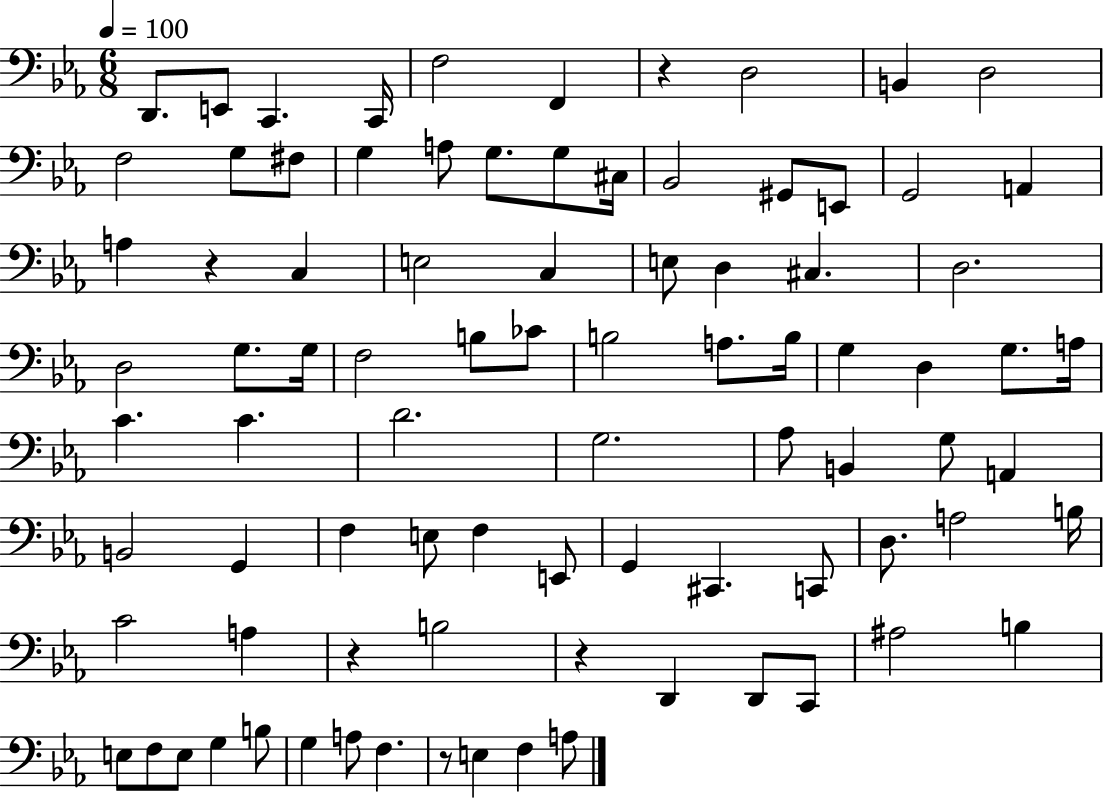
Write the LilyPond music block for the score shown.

{
  \clef bass
  \numericTimeSignature
  \time 6/8
  \key ees \major
  \tempo 4 = 100
  d,8. e,8 c,4. c,16 | f2 f,4 | r4 d2 | b,4 d2 | \break f2 g8 fis8 | g4 a8 g8. g8 cis16 | bes,2 gis,8 e,8 | g,2 a,4 | \break a4 r4 c4 | e2 c4 | e8 d4 cis4. | d2. | \break d2 g8. g16 | f2 b8 ces'8 | b2 a8. b16 | g4 d4 g8. a16 | \break c'4. c'4. | d'2. | g2. | aes8 b,4 g8 a,4 | \break b,2 g,4 | f4 e8 f4 e,8 | g,4 cis,4. c,8 | d8. a2 b16 | \break c'2 a4 | r4 b2 | r4 d,4 d,8 c,8 | ais2 b4 | \break e8 f8 e8 g4 b8 | g4 a8 f4. | r8 e4 f4 a8 | \bar "|."
}